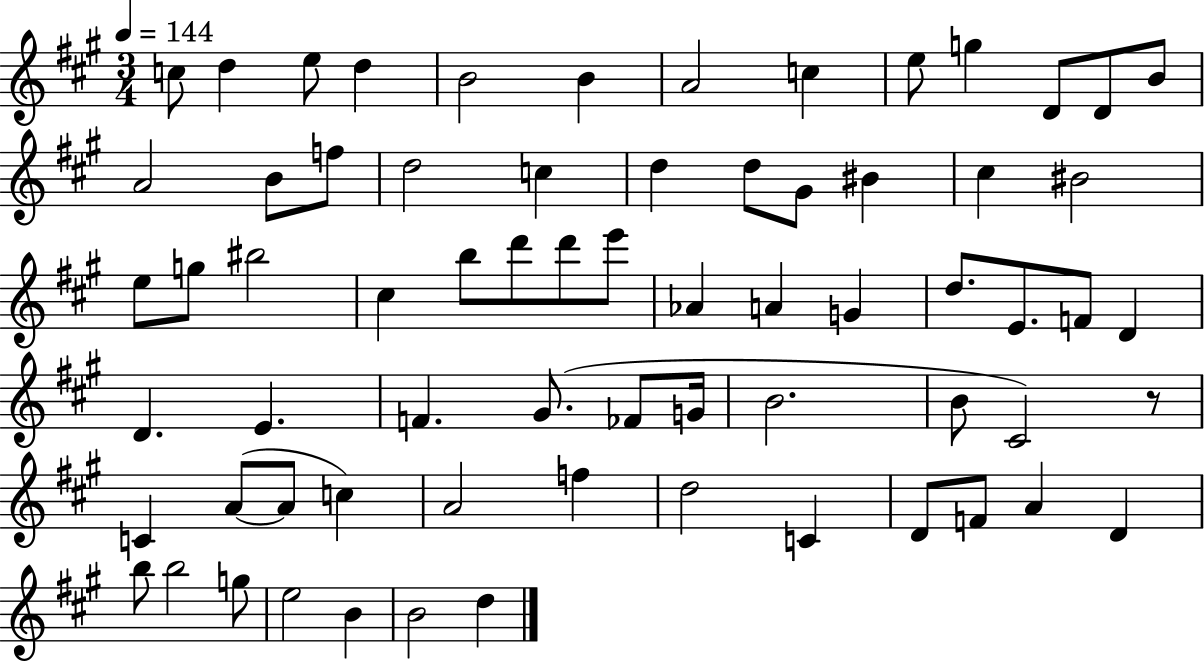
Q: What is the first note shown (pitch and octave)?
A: C5